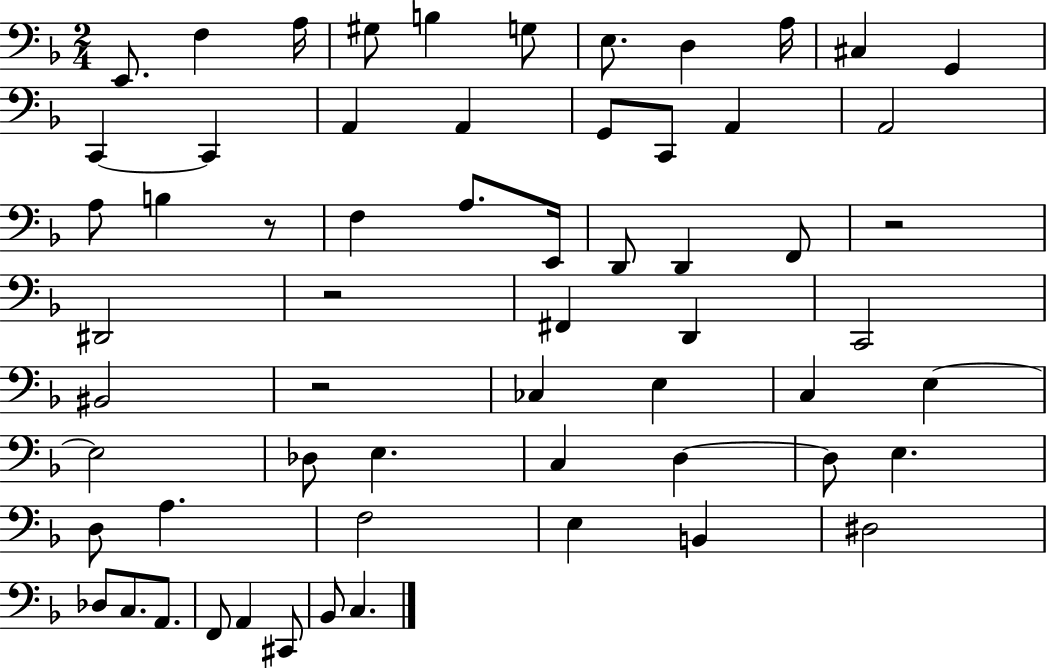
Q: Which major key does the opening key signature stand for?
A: F major